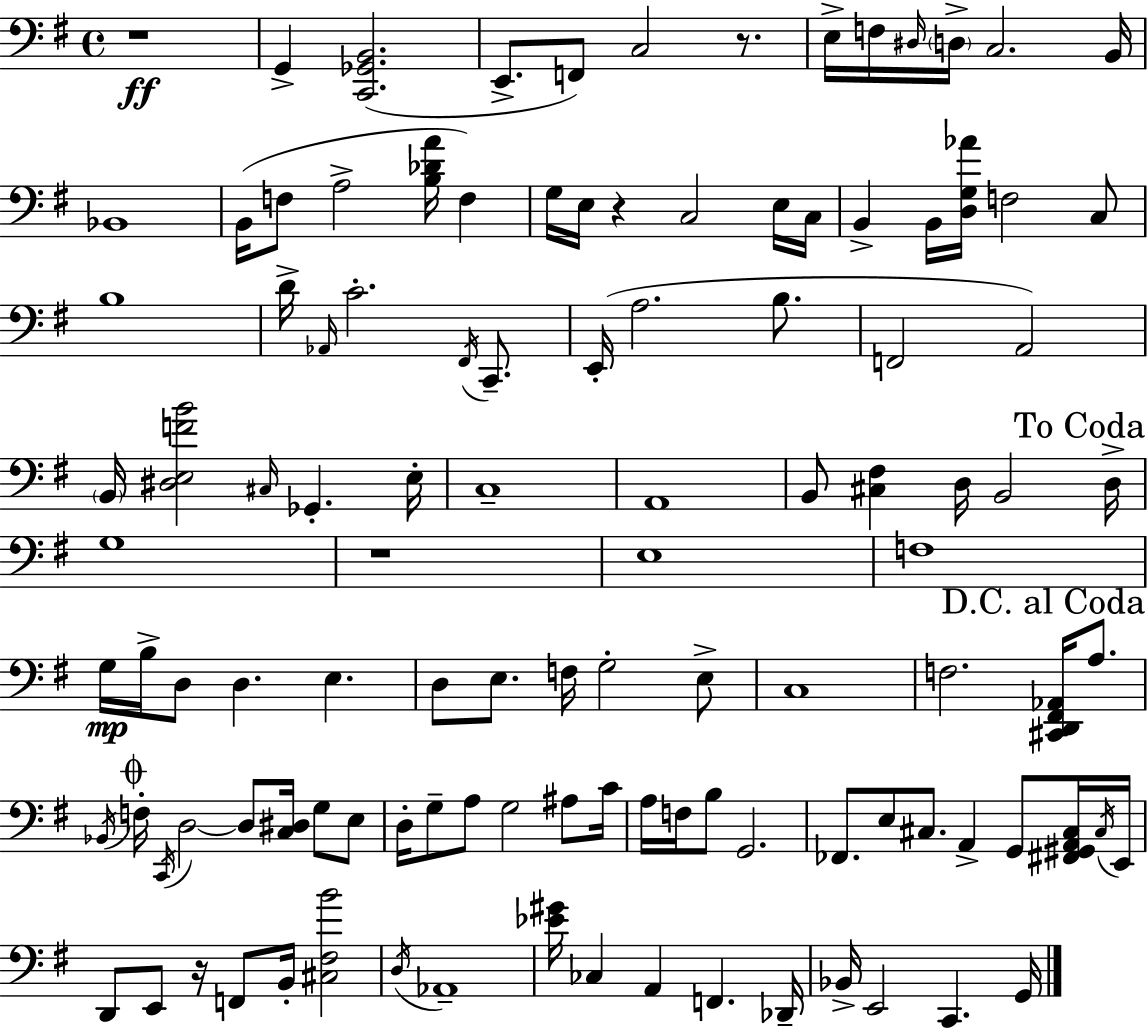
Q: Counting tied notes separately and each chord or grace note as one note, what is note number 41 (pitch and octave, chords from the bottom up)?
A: C#3